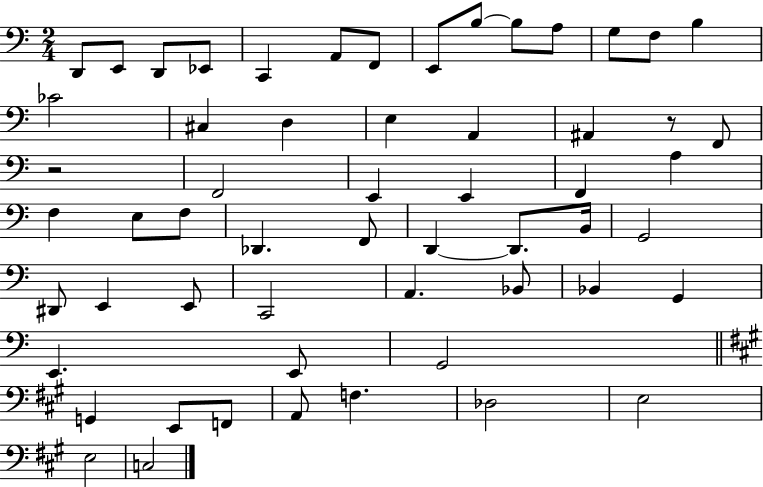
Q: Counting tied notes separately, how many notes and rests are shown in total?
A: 57